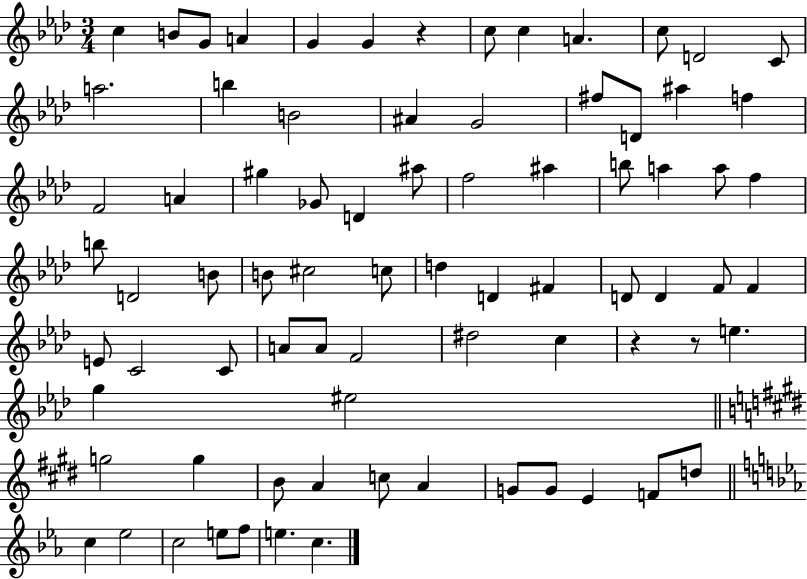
X:1
T:
M:3/4
L:1/8
K:Ab
c2 =B G =A2 | G2 G2 z2 | c c2 =A3 | c =D4 C |
=a6 | =b2 =B4 | ^A2 G4 | ^f =D ^a2 =f2 |
F4 =A2 | ^g2 _G =D2 ^a | f4 ^a2 | =b =a2 =a f2 |
=b =D4 =B | =B ^c4 =c | =d2 =D2 ^F2 | =D =D2 F F2 |
=E C4 C | =A =A F4 | ^d4 c2 | z2 z =e3 |
g2 ^e4 ||
K:E
=g4 =g2 | B A2 =c A2 | =G =G E2 =F =d ||
K:Eb
c2 e4 | c4 =e f | =e3 c3 |]